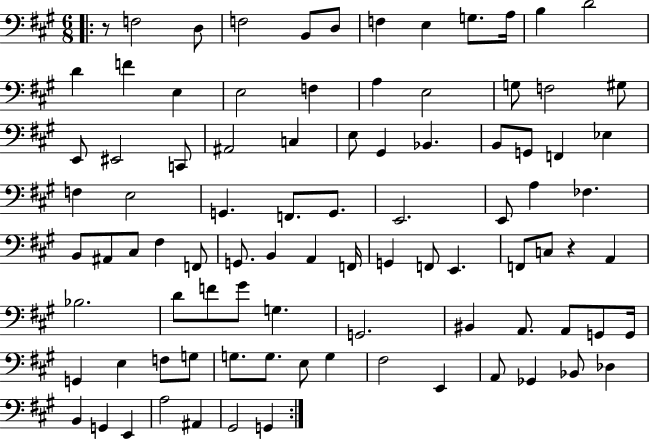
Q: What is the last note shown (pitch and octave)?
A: G2